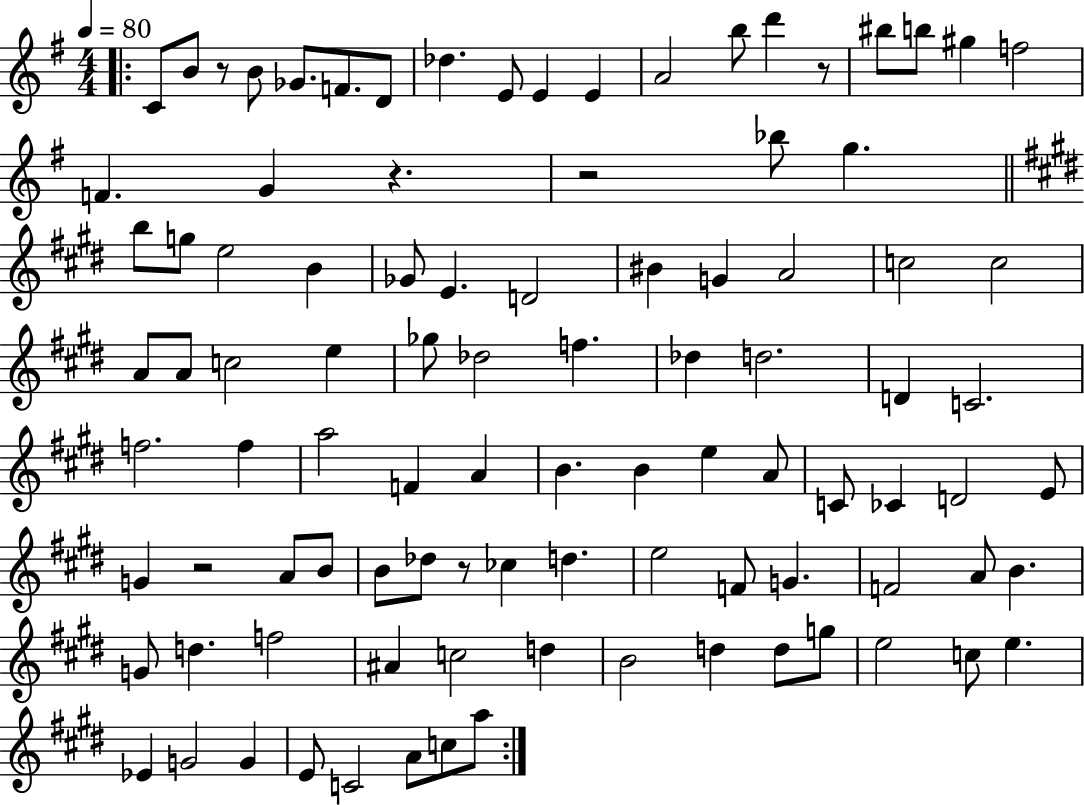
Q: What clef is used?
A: treble